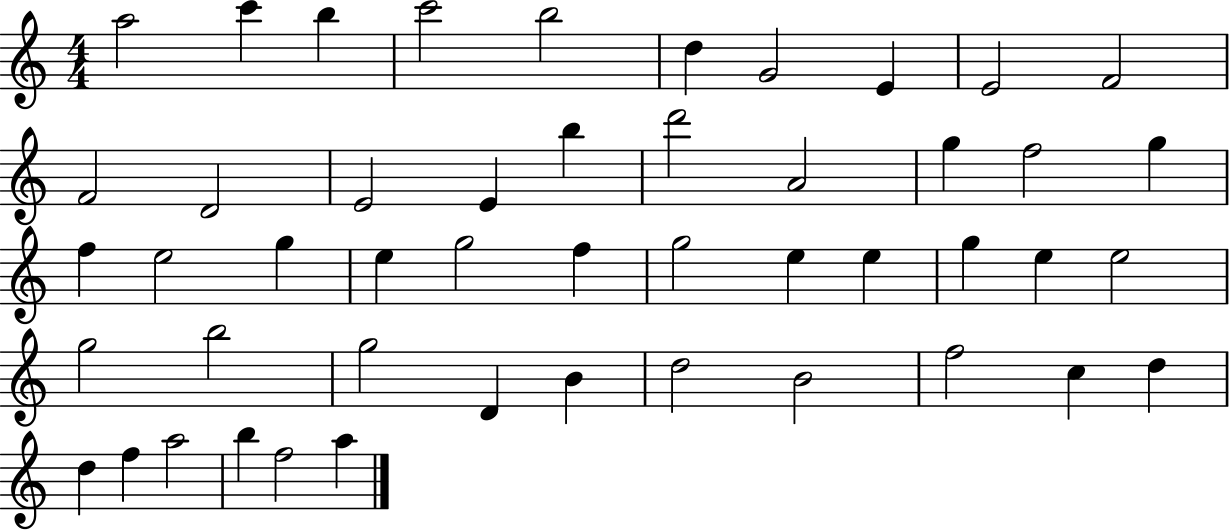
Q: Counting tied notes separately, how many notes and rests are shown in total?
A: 48